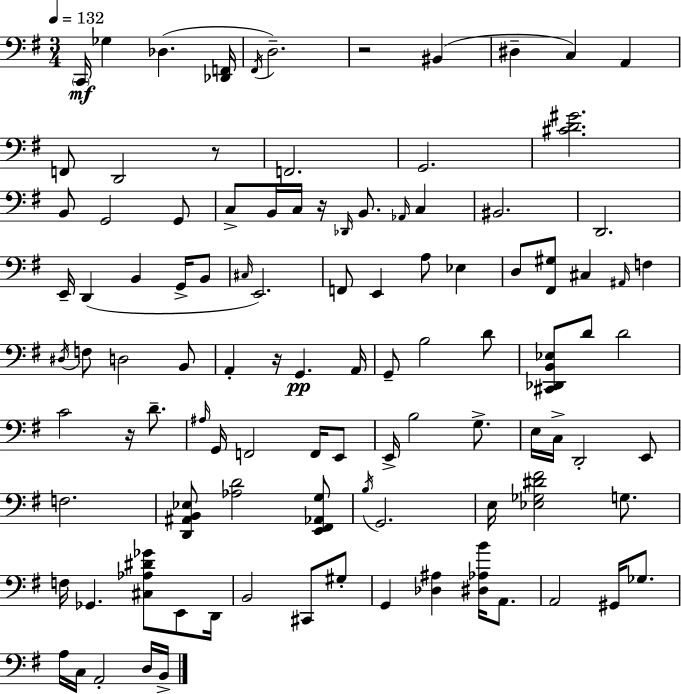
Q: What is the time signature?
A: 3/4